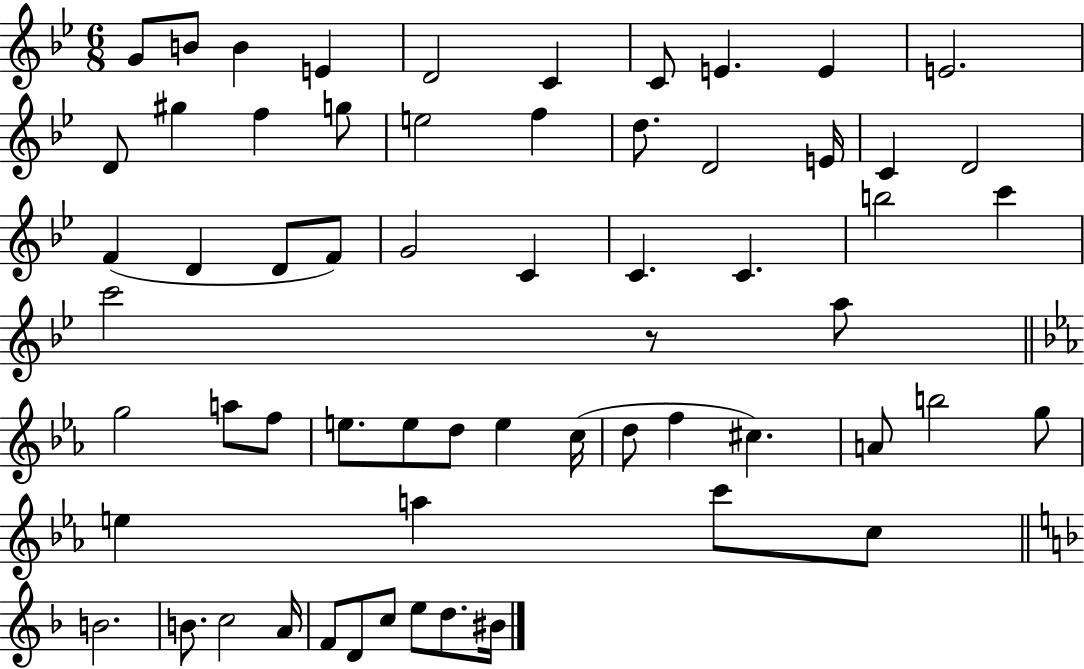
G4/e B4/e B4/q E4/q D4/h C4/q C4/e E4/q. E4/q E4/h. D4/e G#5/q F5/q G5/e E5/h F5/q D5/e. D4/h E4/s C4/q D4/h F4/q D4/q D4/e F4/e G4/h C4/q C4/q. C4/q. B5/h C6/q C6/h R/e A5/e G5/h A5/e F5/e E5/e. E5/e D5/e E5/q C5/s D5/e F5/q C#5/q. A4/e B5/h G5/e E5/q A5/q C6/e C5/e B4/h. B4/e. C5/h A4/s F4/e D4/e C5/e E5/e D5/e. B#4/s